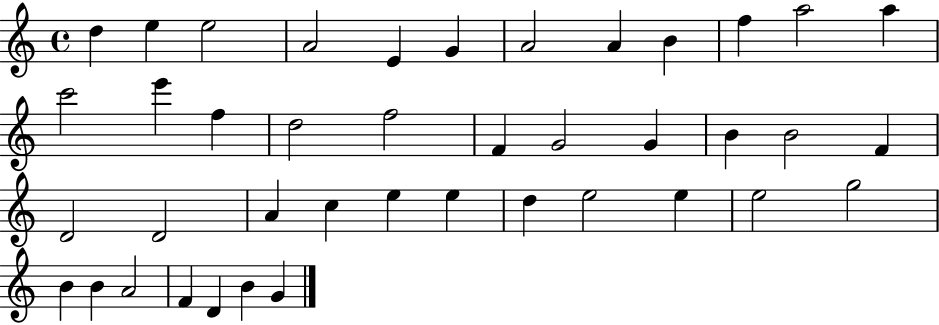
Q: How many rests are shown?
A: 0